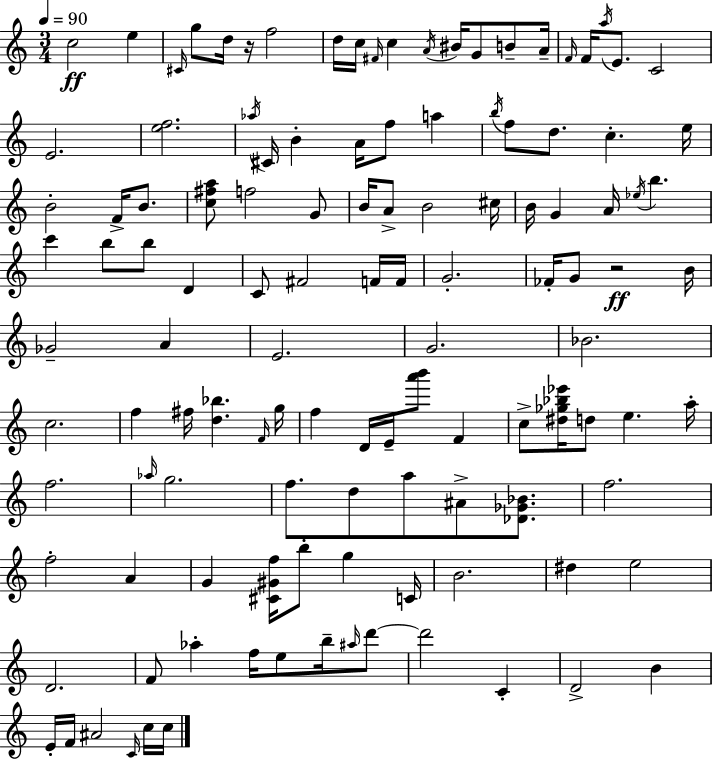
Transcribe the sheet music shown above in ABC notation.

X:1
T:
M:3/4
L:1/8
Q:1/4=90
K:Am
!ff!c4 e2 | {^C/2} g d/2 z/2 f4 | d/2 c/2 {^F/2} c2 {/A/2} ^B/2 G !tenuto!=B !tenuto!A/2 | {F/2} F/2 {/a/2} E3/2 C4 |
E6 | [ef]6 | {/_a/2} ^C/2 .B2 =A/2 f =a2 | {/b/2} f d3/2 .c3 e/2 |
.B4 !accent!F/2 B3/2 | [c^fa] =f4 G | B/2 !accent!A B4 ^c/2 | B/2 G2 A/2 {/_e/2} b3 |
c'2 b b D2 | C ^F4 =F/2 =F/2 | .G6 | ._F/2 G !ff!z4 B/2 |
!tenuto!_G4 A2 | E6 | G6 | _B6 |
c6 | f2 ^f/2 [d_b]3 {=F/2} g/2 | f2 D/2 !tenuto!E/2 [a'b'] F2 | !accent!c [^d_g_b_e']/2 =d =e3 .a/2 |
f6 | {_a/2} g6 | f3/2 d a !accent!^A [_D_G_B]3/2 | f6 |
.f4 A2 | G2 [^C^Gf]/2 .b =g2 =C/2 | B6 | ^d2 e4 |
D6 | F ._a2 f/2 e !tenuto!b/2 {^a/2} d'- | d'4 .C2 | !accent!D4 B2 |
.E/2 F/2 ^A4 {C/2} c/2 c/2 |]